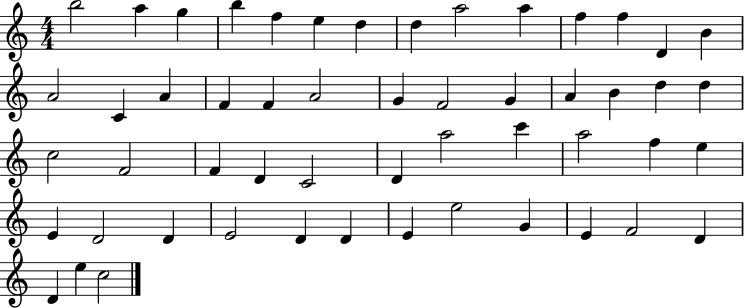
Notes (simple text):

B5/h A5/q G5/q B5/q F5/q E5/q D5/q D5/q A5/h A5/q F5/q F5/q D4/q B4/q A4/h C4/q A4/q F4/q F4/q A4/h G4/q F4/h G4/q A4/q B4/q D5/q D5/q C5/h F4/h F4/q D4/q C4/h D4/q A5/h C6/q A5/h F5/q E5/q E4/q D4/h D4/q E4/h D4/q D4/q E4/q E5/h G4/q E4/q F4/h D4/q D4/q E5/q C5/h